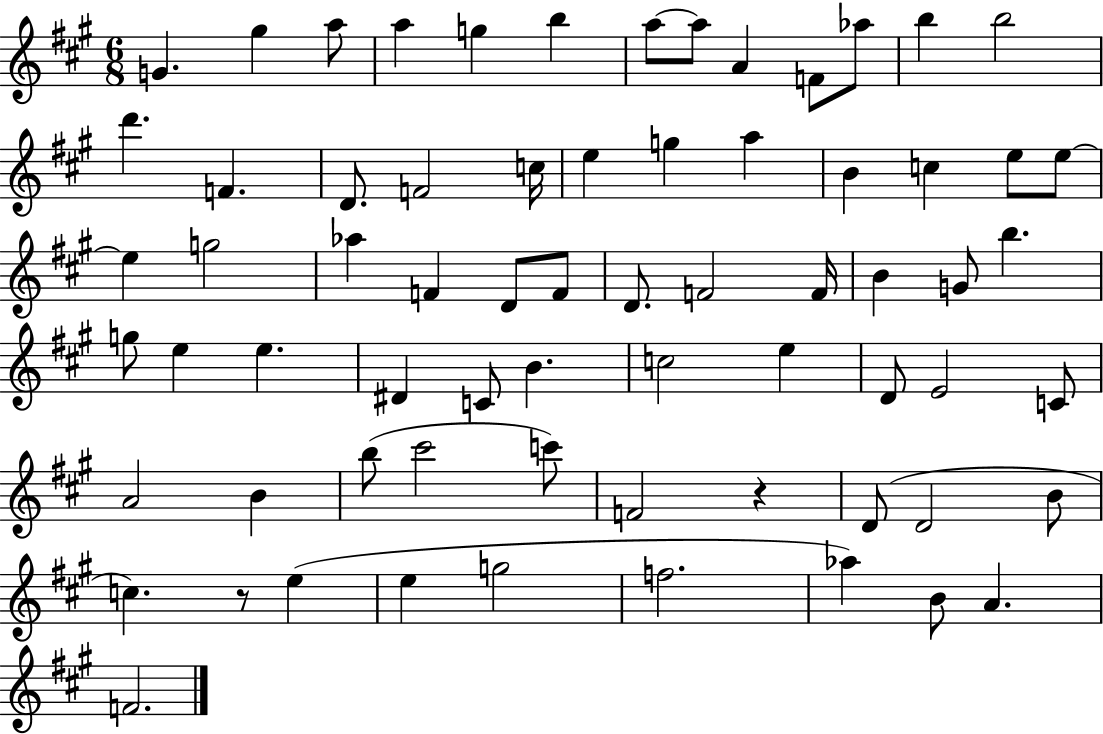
G4/q. G#5/q A5/e A5/q G5/q B5/q A5/e A5/e A4/q F4/e Ab5/e B5/q B5/h D6/q. F4/q. D4/e. F4/h C5/s E5/q G5/q A5/q B4/q C5/q E5/e E5/e E5/q G5/h Ab5/q F4/q D4/e F4/e D4/e. F4/h F4/s B4/q G4/e B5/q. G5/e E5/q E5/q. D#4/q C4/e B4/q. C5/h E5/q D4/e E4/h C4/e A4/h B4/q B5/e C#6/h C6/e F4/h R/q D4/e D4/h B4/e C5/q. R/e E5/q E5/q G5/h F5/h. Ab5/q B4/e A4/q. F4/h.